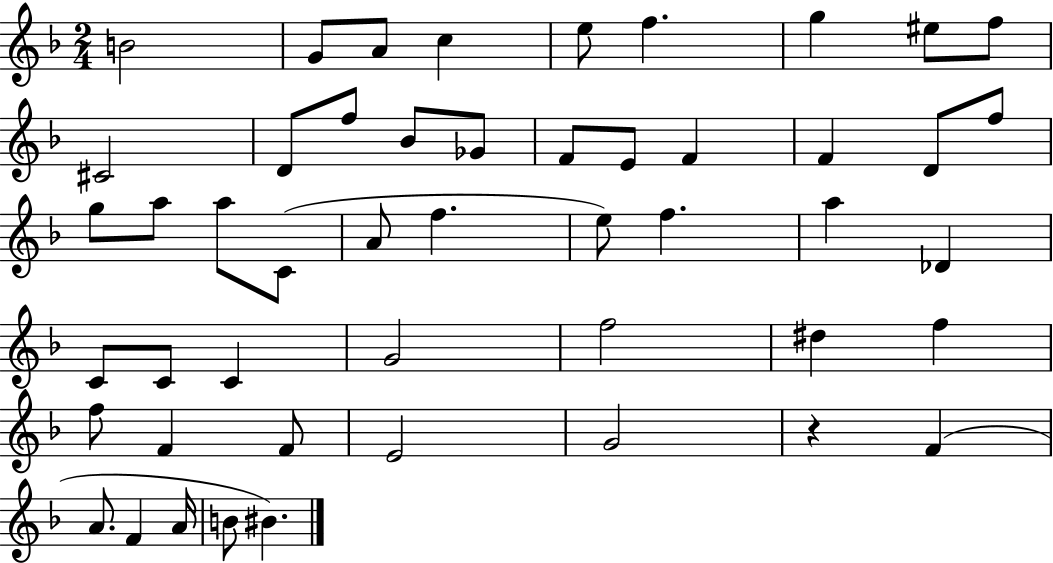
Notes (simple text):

B4/h G4/e A4/e C5/q E5/e F5/q. G5/q E#5/e F5/e C#4/h D4/e F5/e Bb4/e Gb4/e F4/e E4/e F4/q F4/q D4/e F5/e G5/e A5/e A5/e C4/e A4/e F5/q. E5/e F5/q. A5/q Db4/q C4/e C4/e C4/q G4/h F5/h D#5/q F5/q F5/e F4/q F4/e E4/h G4/h R/q F4/q A4/e. F4/q A4/s B4/e B#4/q.